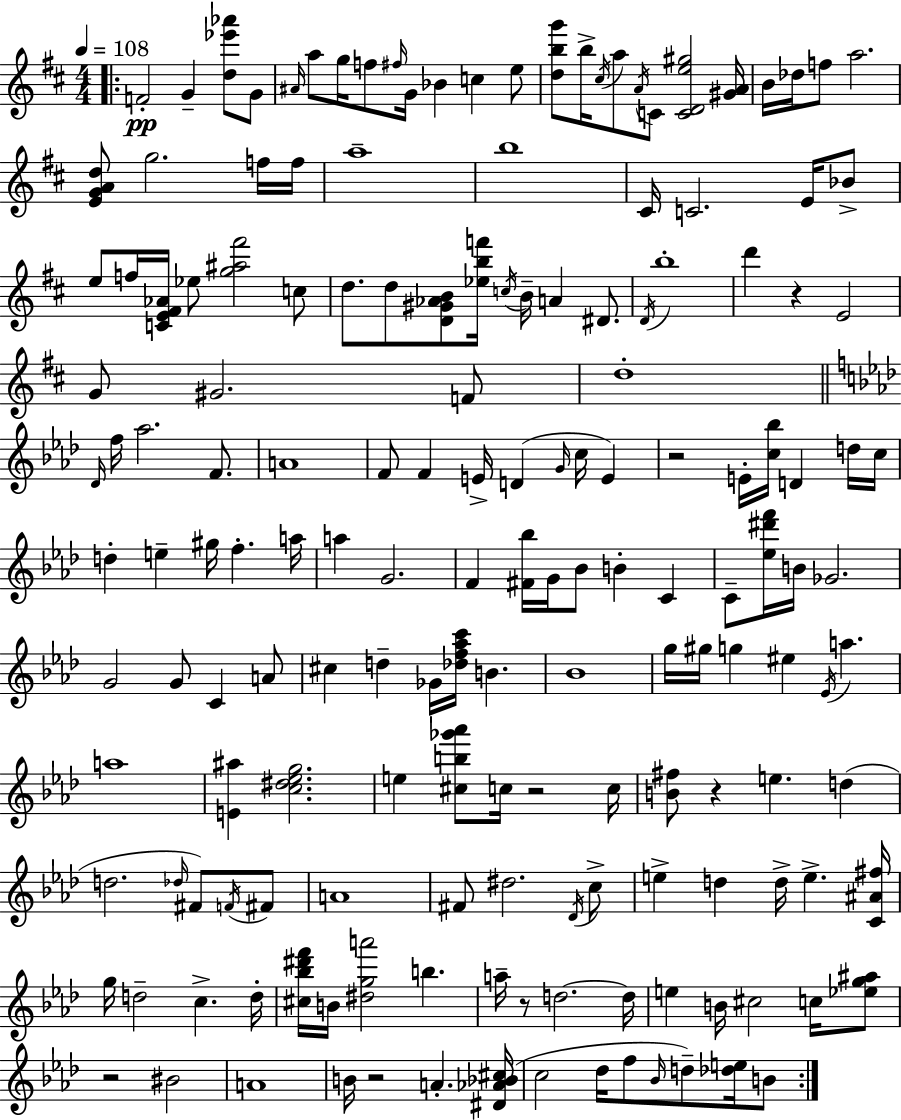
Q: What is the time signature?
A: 4/4